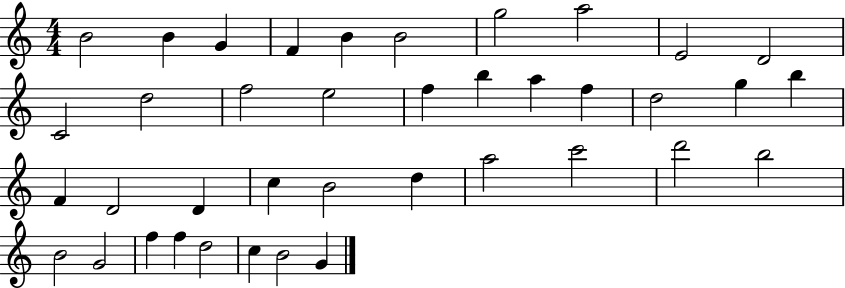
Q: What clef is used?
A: treble